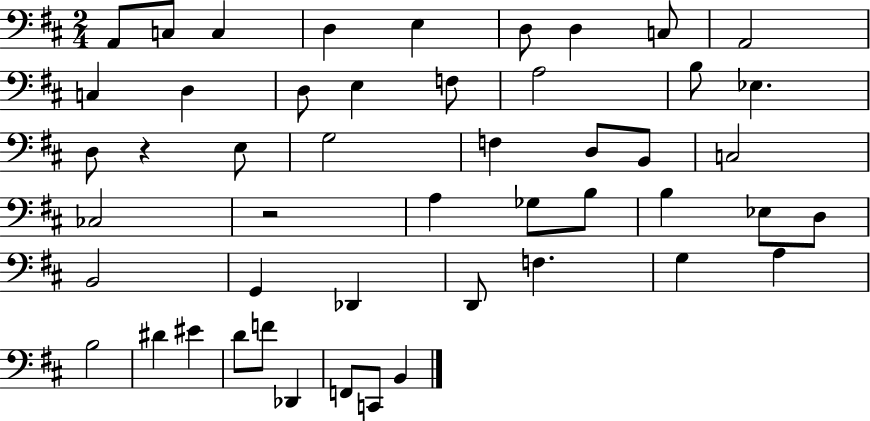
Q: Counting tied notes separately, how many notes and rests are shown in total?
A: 49